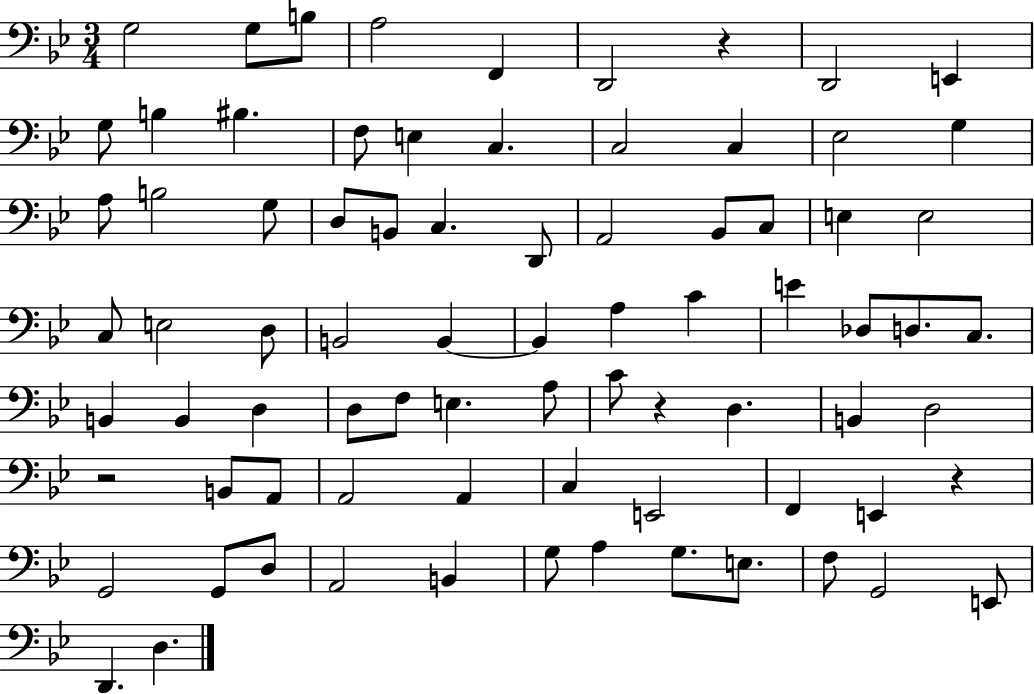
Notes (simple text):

G3/h G3/e B3/e A3/h F2/q D2/h R/q D2/h E2/q G3/e B3/q B#3/q. F3/e E3/q C3/q. C3/h C3/q Eb3/h G3/q A3/e B3/h G3/e D3/e B2/e C3/q. D2/e A2/h Bb2/e C3/e E3/q E3/h C3/e E3/h D3/e B2/h B2/q B2/q A3/q C4/q E4/q Db3/e D3/e. C3/e. B2/q B2/q D3/q D3/e F3/e E3/q. A3/e C4/e R/q D3/q. B2/q D3/h R/h B2/e A2/e A2/h A2/q C3/q E2/h F2/q E2/q R/q G2/h G2/e D3/e A2/h B2/q G3/e A3/q G3/e. E3/e. F3/e G2/h E2/e D2/q. D3/q.